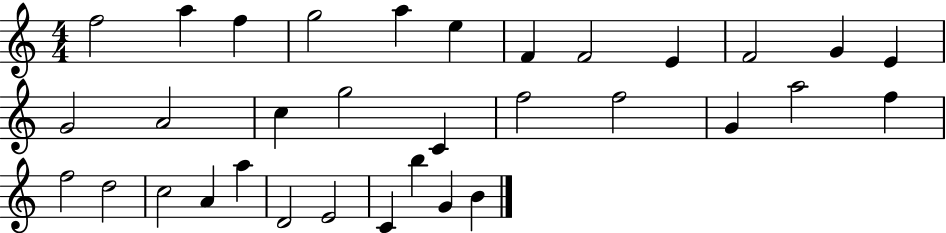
X:1
T:
M:4/4
L:1/8
K:C
f4 a2 f2 | g4 a2 e2 | F2 F4 E2 | F4 G2 E2 |
G4 A4 | c2 g4 C2 | f4 f4 | G2 a4 f2 |
f4 d4 | c4 A2 a2 | D4 E4 | C2 b2 G2 B2 |]